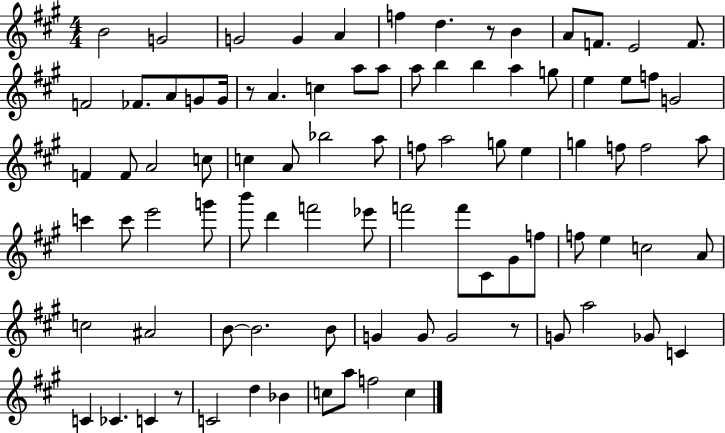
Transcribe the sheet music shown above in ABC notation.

X:1
T:
M:4/4
L:1/8
K:A
B4 =G4 | =G4 =G2 A2 | =f2 d3 z B2 | A =F3/2 E4 =F3/2 |
=F4 _F3/2 A =G =G/2 | z A3 =c2 a a | a b2 b2 a2 =g | e2 e =f =G4 |
=F2 =F A4 =c | =c2 A _b4 a | =f a4 =g e2 | =g2 =f =f4 a |
=c'2 =c' e'4 =g' | b' d'2 =f'4 _e' | =f'4 =f' C G =f | =f e2 =c4 A |
=c4 ^A4 | B- B6 B | =G2 =G =G4 z | =G a4 _G =C2 |
=C2 _C3 =C2 z | =C4 d2 _B2 | =c a =f4 =c2 |]